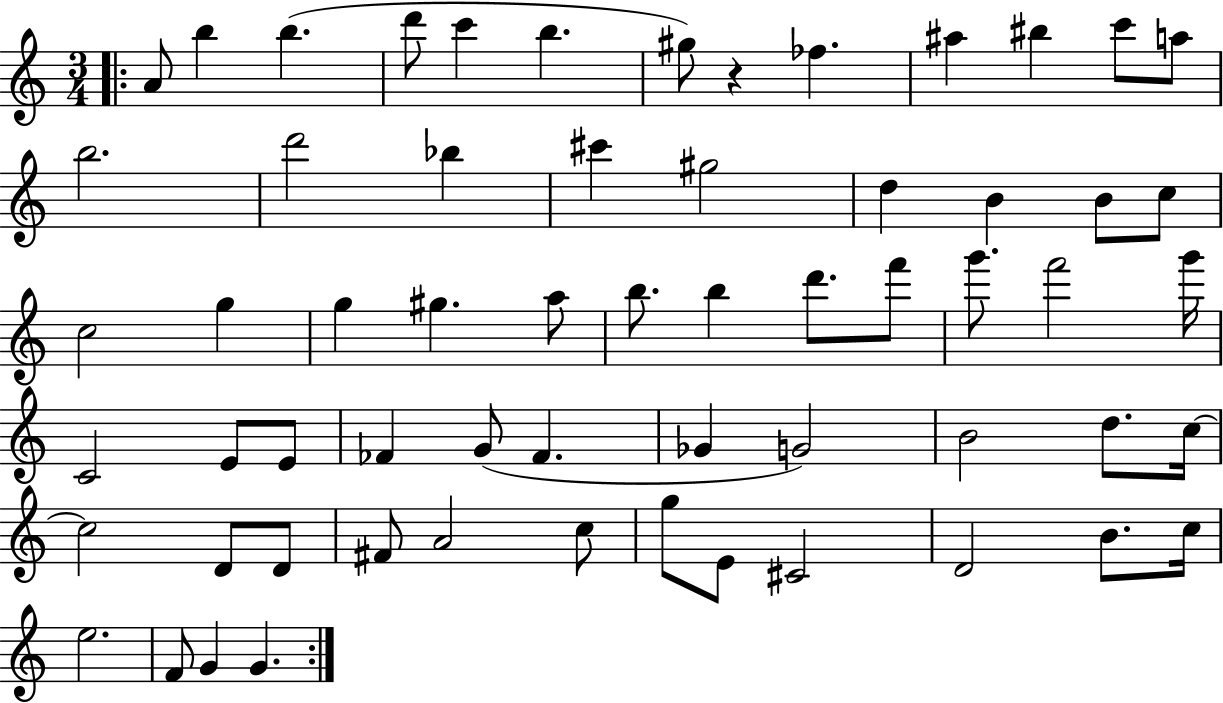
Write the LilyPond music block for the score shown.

{
  \clef treble
  \numericTimeSignature
  \time 3/4
  \key c \major
  \repeat volta 2 { \bar ".|:" a'8 b''4 b''4.( | d'''8 c'''4 b''4. | gis''8) r4 fes''4. | ais''4 bis''4 c'''8 a''8 | \break b''2. | d'''2 bes''4 | cis'''4 gis''2 | d''4 b'4 b'8 c''8 | \break c''2 g''4 | g''4 gis''4. a''8 | b''8. b''4 d'''8. f'''8 | g'''8. f'''2 g'''16 | \break c'2 e'8 e'8 | fes'4 g'8( fes'4. | ges'4 g'2) | b'2 d''8. c''16~ | \break c''2 d'8 d'8 | fis'8 a'2 c''8 | g''8 e'8 cis'2 | d'2 b'8. c''16 | \break e''2. | f'8 g'4 g'4. | }
}